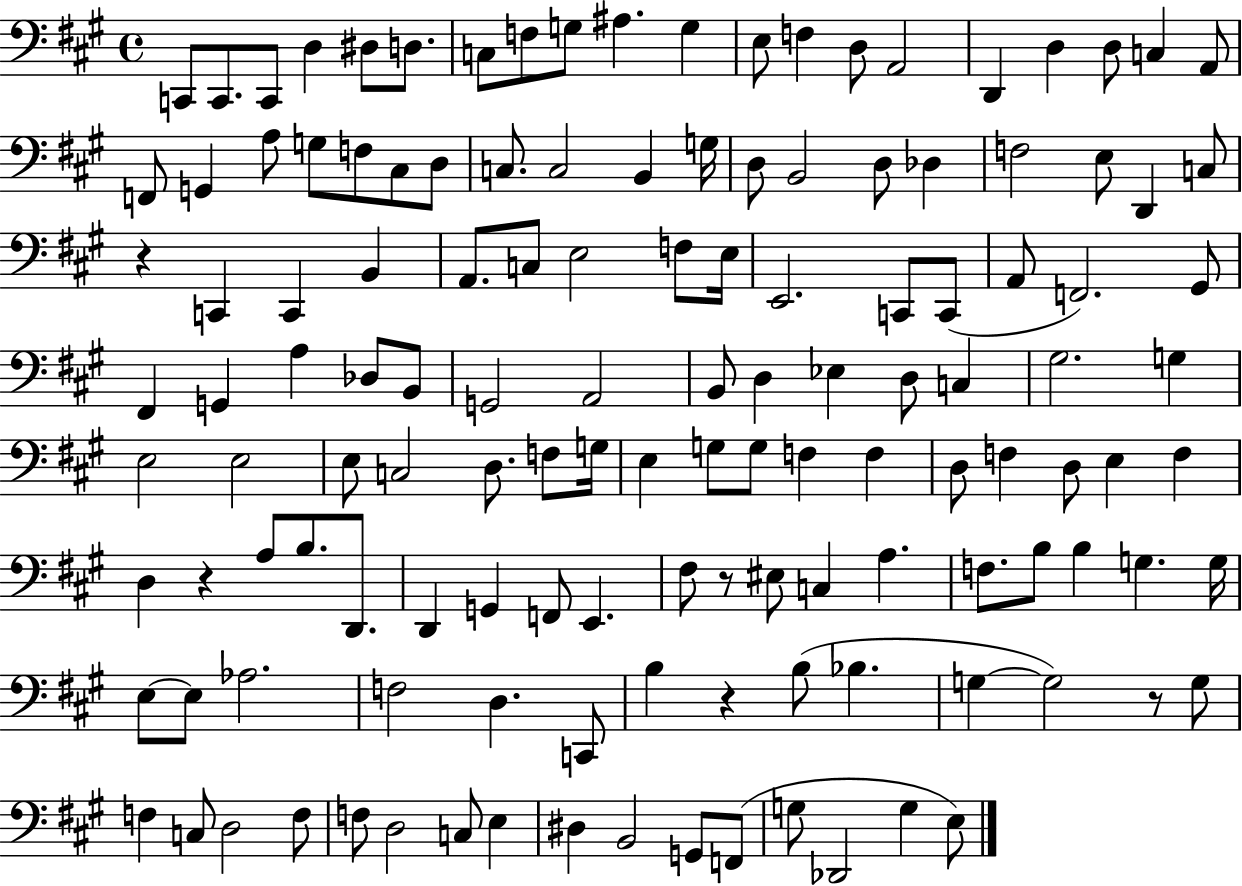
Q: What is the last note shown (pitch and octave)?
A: E3